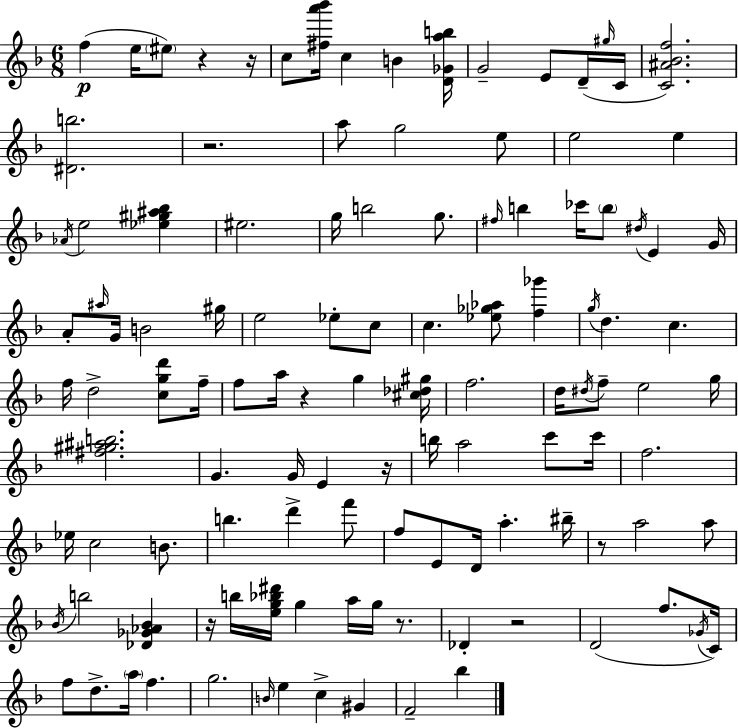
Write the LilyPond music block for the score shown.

{
  \clef treble
  \numericTimeSignature
  \time 6/8
  \key f \major
  f''4(\p e''16 \parenthesize eis''8) r4 r16 | c''8 <fis'' a''' bes'''>16 c''4 b'4 <d' ges' a'' b''>16 | g'2-- e'8 d'16--( \grace { gis''16 } c'16 | <c' ais' bes' f''>2.) | \break <dis' b''>2. | r2. | a''8 g''2 e''8 | e''2 e''4 | \break \acciaccatura { aes'16 } e''2 <ees'' gis'' ais'' bes''>4 | eis''2. | g''16 b''2 g''8. | \grace { fis''16 } b''4 ces'''16 \parenthesize b''8 \acciaccatura { dis''16 } e'4 g'16 | \break a'8-. \grace { ais''16 } g'16 b'2 gis''16 | e''2 ees''8-. c''8 | c''4. <ees'' ges'' aes''>8 <f'' ges'''>4 | \acciaccatura { g''16 } d''4. c''4. | \break f''16 d''2-> <c'' g'' d'''>8 f''16-- | f''8 a''16 r4 g''4 <cis'' des'' gis''>16 | f''2. | d''16 \acciaccatura { dis''16 } f''8-- e''2 g''16 | \break <fis'' gis'' ais'' b''>2. | g'4. g'16 e'4 r16 | b''16 a''2 c'''8 c'''16 | f''2. | \break ees''16 c''2 b'8. | b''4. d'''4-> f'''8 | f''8 e'8 d'16 a''4.-. bis''16-- | r8 a''2 a''8 | \break \acciaccatura { bes'16 } b''2 <des' ges' aes' bes'>4 | r16 b''16 <e'' g'' bes'' dis'''>16 g''4 a''16 g''16 r8. | des'4-. r2 | d'2( f''8. \acciaccatura { ges'16 } c'16) | \break f''8 d''8.-> \parenthesize a''16 f''4. | g''2. | \grace { b'16 } e''4 c''4-> gis'4 | f'2-- bes''4 | \break \bar "|."
}